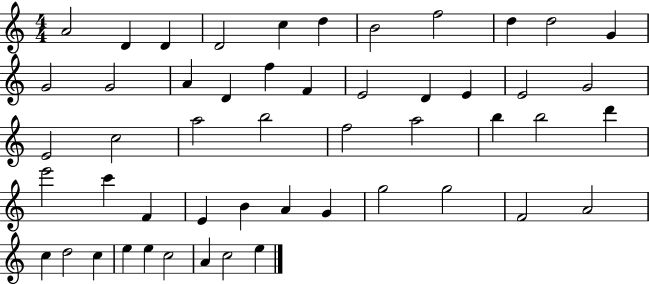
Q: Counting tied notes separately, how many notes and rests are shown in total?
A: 51